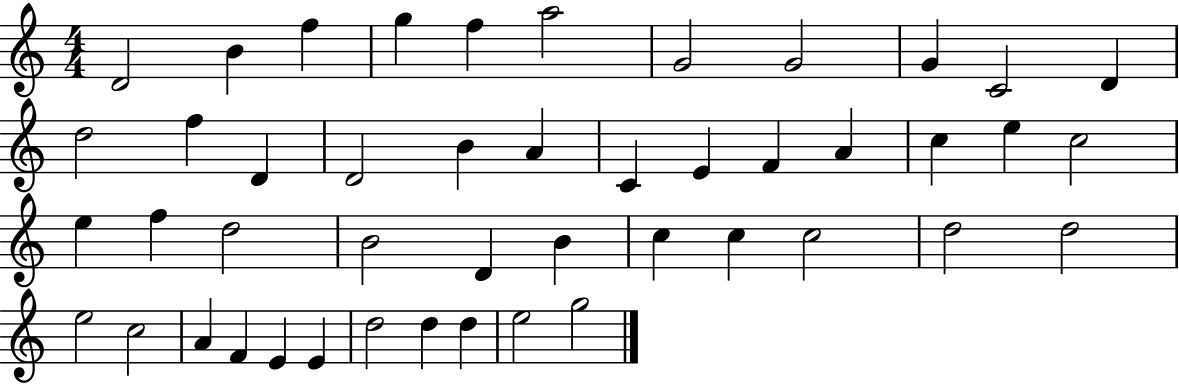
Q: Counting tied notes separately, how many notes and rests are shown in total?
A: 46